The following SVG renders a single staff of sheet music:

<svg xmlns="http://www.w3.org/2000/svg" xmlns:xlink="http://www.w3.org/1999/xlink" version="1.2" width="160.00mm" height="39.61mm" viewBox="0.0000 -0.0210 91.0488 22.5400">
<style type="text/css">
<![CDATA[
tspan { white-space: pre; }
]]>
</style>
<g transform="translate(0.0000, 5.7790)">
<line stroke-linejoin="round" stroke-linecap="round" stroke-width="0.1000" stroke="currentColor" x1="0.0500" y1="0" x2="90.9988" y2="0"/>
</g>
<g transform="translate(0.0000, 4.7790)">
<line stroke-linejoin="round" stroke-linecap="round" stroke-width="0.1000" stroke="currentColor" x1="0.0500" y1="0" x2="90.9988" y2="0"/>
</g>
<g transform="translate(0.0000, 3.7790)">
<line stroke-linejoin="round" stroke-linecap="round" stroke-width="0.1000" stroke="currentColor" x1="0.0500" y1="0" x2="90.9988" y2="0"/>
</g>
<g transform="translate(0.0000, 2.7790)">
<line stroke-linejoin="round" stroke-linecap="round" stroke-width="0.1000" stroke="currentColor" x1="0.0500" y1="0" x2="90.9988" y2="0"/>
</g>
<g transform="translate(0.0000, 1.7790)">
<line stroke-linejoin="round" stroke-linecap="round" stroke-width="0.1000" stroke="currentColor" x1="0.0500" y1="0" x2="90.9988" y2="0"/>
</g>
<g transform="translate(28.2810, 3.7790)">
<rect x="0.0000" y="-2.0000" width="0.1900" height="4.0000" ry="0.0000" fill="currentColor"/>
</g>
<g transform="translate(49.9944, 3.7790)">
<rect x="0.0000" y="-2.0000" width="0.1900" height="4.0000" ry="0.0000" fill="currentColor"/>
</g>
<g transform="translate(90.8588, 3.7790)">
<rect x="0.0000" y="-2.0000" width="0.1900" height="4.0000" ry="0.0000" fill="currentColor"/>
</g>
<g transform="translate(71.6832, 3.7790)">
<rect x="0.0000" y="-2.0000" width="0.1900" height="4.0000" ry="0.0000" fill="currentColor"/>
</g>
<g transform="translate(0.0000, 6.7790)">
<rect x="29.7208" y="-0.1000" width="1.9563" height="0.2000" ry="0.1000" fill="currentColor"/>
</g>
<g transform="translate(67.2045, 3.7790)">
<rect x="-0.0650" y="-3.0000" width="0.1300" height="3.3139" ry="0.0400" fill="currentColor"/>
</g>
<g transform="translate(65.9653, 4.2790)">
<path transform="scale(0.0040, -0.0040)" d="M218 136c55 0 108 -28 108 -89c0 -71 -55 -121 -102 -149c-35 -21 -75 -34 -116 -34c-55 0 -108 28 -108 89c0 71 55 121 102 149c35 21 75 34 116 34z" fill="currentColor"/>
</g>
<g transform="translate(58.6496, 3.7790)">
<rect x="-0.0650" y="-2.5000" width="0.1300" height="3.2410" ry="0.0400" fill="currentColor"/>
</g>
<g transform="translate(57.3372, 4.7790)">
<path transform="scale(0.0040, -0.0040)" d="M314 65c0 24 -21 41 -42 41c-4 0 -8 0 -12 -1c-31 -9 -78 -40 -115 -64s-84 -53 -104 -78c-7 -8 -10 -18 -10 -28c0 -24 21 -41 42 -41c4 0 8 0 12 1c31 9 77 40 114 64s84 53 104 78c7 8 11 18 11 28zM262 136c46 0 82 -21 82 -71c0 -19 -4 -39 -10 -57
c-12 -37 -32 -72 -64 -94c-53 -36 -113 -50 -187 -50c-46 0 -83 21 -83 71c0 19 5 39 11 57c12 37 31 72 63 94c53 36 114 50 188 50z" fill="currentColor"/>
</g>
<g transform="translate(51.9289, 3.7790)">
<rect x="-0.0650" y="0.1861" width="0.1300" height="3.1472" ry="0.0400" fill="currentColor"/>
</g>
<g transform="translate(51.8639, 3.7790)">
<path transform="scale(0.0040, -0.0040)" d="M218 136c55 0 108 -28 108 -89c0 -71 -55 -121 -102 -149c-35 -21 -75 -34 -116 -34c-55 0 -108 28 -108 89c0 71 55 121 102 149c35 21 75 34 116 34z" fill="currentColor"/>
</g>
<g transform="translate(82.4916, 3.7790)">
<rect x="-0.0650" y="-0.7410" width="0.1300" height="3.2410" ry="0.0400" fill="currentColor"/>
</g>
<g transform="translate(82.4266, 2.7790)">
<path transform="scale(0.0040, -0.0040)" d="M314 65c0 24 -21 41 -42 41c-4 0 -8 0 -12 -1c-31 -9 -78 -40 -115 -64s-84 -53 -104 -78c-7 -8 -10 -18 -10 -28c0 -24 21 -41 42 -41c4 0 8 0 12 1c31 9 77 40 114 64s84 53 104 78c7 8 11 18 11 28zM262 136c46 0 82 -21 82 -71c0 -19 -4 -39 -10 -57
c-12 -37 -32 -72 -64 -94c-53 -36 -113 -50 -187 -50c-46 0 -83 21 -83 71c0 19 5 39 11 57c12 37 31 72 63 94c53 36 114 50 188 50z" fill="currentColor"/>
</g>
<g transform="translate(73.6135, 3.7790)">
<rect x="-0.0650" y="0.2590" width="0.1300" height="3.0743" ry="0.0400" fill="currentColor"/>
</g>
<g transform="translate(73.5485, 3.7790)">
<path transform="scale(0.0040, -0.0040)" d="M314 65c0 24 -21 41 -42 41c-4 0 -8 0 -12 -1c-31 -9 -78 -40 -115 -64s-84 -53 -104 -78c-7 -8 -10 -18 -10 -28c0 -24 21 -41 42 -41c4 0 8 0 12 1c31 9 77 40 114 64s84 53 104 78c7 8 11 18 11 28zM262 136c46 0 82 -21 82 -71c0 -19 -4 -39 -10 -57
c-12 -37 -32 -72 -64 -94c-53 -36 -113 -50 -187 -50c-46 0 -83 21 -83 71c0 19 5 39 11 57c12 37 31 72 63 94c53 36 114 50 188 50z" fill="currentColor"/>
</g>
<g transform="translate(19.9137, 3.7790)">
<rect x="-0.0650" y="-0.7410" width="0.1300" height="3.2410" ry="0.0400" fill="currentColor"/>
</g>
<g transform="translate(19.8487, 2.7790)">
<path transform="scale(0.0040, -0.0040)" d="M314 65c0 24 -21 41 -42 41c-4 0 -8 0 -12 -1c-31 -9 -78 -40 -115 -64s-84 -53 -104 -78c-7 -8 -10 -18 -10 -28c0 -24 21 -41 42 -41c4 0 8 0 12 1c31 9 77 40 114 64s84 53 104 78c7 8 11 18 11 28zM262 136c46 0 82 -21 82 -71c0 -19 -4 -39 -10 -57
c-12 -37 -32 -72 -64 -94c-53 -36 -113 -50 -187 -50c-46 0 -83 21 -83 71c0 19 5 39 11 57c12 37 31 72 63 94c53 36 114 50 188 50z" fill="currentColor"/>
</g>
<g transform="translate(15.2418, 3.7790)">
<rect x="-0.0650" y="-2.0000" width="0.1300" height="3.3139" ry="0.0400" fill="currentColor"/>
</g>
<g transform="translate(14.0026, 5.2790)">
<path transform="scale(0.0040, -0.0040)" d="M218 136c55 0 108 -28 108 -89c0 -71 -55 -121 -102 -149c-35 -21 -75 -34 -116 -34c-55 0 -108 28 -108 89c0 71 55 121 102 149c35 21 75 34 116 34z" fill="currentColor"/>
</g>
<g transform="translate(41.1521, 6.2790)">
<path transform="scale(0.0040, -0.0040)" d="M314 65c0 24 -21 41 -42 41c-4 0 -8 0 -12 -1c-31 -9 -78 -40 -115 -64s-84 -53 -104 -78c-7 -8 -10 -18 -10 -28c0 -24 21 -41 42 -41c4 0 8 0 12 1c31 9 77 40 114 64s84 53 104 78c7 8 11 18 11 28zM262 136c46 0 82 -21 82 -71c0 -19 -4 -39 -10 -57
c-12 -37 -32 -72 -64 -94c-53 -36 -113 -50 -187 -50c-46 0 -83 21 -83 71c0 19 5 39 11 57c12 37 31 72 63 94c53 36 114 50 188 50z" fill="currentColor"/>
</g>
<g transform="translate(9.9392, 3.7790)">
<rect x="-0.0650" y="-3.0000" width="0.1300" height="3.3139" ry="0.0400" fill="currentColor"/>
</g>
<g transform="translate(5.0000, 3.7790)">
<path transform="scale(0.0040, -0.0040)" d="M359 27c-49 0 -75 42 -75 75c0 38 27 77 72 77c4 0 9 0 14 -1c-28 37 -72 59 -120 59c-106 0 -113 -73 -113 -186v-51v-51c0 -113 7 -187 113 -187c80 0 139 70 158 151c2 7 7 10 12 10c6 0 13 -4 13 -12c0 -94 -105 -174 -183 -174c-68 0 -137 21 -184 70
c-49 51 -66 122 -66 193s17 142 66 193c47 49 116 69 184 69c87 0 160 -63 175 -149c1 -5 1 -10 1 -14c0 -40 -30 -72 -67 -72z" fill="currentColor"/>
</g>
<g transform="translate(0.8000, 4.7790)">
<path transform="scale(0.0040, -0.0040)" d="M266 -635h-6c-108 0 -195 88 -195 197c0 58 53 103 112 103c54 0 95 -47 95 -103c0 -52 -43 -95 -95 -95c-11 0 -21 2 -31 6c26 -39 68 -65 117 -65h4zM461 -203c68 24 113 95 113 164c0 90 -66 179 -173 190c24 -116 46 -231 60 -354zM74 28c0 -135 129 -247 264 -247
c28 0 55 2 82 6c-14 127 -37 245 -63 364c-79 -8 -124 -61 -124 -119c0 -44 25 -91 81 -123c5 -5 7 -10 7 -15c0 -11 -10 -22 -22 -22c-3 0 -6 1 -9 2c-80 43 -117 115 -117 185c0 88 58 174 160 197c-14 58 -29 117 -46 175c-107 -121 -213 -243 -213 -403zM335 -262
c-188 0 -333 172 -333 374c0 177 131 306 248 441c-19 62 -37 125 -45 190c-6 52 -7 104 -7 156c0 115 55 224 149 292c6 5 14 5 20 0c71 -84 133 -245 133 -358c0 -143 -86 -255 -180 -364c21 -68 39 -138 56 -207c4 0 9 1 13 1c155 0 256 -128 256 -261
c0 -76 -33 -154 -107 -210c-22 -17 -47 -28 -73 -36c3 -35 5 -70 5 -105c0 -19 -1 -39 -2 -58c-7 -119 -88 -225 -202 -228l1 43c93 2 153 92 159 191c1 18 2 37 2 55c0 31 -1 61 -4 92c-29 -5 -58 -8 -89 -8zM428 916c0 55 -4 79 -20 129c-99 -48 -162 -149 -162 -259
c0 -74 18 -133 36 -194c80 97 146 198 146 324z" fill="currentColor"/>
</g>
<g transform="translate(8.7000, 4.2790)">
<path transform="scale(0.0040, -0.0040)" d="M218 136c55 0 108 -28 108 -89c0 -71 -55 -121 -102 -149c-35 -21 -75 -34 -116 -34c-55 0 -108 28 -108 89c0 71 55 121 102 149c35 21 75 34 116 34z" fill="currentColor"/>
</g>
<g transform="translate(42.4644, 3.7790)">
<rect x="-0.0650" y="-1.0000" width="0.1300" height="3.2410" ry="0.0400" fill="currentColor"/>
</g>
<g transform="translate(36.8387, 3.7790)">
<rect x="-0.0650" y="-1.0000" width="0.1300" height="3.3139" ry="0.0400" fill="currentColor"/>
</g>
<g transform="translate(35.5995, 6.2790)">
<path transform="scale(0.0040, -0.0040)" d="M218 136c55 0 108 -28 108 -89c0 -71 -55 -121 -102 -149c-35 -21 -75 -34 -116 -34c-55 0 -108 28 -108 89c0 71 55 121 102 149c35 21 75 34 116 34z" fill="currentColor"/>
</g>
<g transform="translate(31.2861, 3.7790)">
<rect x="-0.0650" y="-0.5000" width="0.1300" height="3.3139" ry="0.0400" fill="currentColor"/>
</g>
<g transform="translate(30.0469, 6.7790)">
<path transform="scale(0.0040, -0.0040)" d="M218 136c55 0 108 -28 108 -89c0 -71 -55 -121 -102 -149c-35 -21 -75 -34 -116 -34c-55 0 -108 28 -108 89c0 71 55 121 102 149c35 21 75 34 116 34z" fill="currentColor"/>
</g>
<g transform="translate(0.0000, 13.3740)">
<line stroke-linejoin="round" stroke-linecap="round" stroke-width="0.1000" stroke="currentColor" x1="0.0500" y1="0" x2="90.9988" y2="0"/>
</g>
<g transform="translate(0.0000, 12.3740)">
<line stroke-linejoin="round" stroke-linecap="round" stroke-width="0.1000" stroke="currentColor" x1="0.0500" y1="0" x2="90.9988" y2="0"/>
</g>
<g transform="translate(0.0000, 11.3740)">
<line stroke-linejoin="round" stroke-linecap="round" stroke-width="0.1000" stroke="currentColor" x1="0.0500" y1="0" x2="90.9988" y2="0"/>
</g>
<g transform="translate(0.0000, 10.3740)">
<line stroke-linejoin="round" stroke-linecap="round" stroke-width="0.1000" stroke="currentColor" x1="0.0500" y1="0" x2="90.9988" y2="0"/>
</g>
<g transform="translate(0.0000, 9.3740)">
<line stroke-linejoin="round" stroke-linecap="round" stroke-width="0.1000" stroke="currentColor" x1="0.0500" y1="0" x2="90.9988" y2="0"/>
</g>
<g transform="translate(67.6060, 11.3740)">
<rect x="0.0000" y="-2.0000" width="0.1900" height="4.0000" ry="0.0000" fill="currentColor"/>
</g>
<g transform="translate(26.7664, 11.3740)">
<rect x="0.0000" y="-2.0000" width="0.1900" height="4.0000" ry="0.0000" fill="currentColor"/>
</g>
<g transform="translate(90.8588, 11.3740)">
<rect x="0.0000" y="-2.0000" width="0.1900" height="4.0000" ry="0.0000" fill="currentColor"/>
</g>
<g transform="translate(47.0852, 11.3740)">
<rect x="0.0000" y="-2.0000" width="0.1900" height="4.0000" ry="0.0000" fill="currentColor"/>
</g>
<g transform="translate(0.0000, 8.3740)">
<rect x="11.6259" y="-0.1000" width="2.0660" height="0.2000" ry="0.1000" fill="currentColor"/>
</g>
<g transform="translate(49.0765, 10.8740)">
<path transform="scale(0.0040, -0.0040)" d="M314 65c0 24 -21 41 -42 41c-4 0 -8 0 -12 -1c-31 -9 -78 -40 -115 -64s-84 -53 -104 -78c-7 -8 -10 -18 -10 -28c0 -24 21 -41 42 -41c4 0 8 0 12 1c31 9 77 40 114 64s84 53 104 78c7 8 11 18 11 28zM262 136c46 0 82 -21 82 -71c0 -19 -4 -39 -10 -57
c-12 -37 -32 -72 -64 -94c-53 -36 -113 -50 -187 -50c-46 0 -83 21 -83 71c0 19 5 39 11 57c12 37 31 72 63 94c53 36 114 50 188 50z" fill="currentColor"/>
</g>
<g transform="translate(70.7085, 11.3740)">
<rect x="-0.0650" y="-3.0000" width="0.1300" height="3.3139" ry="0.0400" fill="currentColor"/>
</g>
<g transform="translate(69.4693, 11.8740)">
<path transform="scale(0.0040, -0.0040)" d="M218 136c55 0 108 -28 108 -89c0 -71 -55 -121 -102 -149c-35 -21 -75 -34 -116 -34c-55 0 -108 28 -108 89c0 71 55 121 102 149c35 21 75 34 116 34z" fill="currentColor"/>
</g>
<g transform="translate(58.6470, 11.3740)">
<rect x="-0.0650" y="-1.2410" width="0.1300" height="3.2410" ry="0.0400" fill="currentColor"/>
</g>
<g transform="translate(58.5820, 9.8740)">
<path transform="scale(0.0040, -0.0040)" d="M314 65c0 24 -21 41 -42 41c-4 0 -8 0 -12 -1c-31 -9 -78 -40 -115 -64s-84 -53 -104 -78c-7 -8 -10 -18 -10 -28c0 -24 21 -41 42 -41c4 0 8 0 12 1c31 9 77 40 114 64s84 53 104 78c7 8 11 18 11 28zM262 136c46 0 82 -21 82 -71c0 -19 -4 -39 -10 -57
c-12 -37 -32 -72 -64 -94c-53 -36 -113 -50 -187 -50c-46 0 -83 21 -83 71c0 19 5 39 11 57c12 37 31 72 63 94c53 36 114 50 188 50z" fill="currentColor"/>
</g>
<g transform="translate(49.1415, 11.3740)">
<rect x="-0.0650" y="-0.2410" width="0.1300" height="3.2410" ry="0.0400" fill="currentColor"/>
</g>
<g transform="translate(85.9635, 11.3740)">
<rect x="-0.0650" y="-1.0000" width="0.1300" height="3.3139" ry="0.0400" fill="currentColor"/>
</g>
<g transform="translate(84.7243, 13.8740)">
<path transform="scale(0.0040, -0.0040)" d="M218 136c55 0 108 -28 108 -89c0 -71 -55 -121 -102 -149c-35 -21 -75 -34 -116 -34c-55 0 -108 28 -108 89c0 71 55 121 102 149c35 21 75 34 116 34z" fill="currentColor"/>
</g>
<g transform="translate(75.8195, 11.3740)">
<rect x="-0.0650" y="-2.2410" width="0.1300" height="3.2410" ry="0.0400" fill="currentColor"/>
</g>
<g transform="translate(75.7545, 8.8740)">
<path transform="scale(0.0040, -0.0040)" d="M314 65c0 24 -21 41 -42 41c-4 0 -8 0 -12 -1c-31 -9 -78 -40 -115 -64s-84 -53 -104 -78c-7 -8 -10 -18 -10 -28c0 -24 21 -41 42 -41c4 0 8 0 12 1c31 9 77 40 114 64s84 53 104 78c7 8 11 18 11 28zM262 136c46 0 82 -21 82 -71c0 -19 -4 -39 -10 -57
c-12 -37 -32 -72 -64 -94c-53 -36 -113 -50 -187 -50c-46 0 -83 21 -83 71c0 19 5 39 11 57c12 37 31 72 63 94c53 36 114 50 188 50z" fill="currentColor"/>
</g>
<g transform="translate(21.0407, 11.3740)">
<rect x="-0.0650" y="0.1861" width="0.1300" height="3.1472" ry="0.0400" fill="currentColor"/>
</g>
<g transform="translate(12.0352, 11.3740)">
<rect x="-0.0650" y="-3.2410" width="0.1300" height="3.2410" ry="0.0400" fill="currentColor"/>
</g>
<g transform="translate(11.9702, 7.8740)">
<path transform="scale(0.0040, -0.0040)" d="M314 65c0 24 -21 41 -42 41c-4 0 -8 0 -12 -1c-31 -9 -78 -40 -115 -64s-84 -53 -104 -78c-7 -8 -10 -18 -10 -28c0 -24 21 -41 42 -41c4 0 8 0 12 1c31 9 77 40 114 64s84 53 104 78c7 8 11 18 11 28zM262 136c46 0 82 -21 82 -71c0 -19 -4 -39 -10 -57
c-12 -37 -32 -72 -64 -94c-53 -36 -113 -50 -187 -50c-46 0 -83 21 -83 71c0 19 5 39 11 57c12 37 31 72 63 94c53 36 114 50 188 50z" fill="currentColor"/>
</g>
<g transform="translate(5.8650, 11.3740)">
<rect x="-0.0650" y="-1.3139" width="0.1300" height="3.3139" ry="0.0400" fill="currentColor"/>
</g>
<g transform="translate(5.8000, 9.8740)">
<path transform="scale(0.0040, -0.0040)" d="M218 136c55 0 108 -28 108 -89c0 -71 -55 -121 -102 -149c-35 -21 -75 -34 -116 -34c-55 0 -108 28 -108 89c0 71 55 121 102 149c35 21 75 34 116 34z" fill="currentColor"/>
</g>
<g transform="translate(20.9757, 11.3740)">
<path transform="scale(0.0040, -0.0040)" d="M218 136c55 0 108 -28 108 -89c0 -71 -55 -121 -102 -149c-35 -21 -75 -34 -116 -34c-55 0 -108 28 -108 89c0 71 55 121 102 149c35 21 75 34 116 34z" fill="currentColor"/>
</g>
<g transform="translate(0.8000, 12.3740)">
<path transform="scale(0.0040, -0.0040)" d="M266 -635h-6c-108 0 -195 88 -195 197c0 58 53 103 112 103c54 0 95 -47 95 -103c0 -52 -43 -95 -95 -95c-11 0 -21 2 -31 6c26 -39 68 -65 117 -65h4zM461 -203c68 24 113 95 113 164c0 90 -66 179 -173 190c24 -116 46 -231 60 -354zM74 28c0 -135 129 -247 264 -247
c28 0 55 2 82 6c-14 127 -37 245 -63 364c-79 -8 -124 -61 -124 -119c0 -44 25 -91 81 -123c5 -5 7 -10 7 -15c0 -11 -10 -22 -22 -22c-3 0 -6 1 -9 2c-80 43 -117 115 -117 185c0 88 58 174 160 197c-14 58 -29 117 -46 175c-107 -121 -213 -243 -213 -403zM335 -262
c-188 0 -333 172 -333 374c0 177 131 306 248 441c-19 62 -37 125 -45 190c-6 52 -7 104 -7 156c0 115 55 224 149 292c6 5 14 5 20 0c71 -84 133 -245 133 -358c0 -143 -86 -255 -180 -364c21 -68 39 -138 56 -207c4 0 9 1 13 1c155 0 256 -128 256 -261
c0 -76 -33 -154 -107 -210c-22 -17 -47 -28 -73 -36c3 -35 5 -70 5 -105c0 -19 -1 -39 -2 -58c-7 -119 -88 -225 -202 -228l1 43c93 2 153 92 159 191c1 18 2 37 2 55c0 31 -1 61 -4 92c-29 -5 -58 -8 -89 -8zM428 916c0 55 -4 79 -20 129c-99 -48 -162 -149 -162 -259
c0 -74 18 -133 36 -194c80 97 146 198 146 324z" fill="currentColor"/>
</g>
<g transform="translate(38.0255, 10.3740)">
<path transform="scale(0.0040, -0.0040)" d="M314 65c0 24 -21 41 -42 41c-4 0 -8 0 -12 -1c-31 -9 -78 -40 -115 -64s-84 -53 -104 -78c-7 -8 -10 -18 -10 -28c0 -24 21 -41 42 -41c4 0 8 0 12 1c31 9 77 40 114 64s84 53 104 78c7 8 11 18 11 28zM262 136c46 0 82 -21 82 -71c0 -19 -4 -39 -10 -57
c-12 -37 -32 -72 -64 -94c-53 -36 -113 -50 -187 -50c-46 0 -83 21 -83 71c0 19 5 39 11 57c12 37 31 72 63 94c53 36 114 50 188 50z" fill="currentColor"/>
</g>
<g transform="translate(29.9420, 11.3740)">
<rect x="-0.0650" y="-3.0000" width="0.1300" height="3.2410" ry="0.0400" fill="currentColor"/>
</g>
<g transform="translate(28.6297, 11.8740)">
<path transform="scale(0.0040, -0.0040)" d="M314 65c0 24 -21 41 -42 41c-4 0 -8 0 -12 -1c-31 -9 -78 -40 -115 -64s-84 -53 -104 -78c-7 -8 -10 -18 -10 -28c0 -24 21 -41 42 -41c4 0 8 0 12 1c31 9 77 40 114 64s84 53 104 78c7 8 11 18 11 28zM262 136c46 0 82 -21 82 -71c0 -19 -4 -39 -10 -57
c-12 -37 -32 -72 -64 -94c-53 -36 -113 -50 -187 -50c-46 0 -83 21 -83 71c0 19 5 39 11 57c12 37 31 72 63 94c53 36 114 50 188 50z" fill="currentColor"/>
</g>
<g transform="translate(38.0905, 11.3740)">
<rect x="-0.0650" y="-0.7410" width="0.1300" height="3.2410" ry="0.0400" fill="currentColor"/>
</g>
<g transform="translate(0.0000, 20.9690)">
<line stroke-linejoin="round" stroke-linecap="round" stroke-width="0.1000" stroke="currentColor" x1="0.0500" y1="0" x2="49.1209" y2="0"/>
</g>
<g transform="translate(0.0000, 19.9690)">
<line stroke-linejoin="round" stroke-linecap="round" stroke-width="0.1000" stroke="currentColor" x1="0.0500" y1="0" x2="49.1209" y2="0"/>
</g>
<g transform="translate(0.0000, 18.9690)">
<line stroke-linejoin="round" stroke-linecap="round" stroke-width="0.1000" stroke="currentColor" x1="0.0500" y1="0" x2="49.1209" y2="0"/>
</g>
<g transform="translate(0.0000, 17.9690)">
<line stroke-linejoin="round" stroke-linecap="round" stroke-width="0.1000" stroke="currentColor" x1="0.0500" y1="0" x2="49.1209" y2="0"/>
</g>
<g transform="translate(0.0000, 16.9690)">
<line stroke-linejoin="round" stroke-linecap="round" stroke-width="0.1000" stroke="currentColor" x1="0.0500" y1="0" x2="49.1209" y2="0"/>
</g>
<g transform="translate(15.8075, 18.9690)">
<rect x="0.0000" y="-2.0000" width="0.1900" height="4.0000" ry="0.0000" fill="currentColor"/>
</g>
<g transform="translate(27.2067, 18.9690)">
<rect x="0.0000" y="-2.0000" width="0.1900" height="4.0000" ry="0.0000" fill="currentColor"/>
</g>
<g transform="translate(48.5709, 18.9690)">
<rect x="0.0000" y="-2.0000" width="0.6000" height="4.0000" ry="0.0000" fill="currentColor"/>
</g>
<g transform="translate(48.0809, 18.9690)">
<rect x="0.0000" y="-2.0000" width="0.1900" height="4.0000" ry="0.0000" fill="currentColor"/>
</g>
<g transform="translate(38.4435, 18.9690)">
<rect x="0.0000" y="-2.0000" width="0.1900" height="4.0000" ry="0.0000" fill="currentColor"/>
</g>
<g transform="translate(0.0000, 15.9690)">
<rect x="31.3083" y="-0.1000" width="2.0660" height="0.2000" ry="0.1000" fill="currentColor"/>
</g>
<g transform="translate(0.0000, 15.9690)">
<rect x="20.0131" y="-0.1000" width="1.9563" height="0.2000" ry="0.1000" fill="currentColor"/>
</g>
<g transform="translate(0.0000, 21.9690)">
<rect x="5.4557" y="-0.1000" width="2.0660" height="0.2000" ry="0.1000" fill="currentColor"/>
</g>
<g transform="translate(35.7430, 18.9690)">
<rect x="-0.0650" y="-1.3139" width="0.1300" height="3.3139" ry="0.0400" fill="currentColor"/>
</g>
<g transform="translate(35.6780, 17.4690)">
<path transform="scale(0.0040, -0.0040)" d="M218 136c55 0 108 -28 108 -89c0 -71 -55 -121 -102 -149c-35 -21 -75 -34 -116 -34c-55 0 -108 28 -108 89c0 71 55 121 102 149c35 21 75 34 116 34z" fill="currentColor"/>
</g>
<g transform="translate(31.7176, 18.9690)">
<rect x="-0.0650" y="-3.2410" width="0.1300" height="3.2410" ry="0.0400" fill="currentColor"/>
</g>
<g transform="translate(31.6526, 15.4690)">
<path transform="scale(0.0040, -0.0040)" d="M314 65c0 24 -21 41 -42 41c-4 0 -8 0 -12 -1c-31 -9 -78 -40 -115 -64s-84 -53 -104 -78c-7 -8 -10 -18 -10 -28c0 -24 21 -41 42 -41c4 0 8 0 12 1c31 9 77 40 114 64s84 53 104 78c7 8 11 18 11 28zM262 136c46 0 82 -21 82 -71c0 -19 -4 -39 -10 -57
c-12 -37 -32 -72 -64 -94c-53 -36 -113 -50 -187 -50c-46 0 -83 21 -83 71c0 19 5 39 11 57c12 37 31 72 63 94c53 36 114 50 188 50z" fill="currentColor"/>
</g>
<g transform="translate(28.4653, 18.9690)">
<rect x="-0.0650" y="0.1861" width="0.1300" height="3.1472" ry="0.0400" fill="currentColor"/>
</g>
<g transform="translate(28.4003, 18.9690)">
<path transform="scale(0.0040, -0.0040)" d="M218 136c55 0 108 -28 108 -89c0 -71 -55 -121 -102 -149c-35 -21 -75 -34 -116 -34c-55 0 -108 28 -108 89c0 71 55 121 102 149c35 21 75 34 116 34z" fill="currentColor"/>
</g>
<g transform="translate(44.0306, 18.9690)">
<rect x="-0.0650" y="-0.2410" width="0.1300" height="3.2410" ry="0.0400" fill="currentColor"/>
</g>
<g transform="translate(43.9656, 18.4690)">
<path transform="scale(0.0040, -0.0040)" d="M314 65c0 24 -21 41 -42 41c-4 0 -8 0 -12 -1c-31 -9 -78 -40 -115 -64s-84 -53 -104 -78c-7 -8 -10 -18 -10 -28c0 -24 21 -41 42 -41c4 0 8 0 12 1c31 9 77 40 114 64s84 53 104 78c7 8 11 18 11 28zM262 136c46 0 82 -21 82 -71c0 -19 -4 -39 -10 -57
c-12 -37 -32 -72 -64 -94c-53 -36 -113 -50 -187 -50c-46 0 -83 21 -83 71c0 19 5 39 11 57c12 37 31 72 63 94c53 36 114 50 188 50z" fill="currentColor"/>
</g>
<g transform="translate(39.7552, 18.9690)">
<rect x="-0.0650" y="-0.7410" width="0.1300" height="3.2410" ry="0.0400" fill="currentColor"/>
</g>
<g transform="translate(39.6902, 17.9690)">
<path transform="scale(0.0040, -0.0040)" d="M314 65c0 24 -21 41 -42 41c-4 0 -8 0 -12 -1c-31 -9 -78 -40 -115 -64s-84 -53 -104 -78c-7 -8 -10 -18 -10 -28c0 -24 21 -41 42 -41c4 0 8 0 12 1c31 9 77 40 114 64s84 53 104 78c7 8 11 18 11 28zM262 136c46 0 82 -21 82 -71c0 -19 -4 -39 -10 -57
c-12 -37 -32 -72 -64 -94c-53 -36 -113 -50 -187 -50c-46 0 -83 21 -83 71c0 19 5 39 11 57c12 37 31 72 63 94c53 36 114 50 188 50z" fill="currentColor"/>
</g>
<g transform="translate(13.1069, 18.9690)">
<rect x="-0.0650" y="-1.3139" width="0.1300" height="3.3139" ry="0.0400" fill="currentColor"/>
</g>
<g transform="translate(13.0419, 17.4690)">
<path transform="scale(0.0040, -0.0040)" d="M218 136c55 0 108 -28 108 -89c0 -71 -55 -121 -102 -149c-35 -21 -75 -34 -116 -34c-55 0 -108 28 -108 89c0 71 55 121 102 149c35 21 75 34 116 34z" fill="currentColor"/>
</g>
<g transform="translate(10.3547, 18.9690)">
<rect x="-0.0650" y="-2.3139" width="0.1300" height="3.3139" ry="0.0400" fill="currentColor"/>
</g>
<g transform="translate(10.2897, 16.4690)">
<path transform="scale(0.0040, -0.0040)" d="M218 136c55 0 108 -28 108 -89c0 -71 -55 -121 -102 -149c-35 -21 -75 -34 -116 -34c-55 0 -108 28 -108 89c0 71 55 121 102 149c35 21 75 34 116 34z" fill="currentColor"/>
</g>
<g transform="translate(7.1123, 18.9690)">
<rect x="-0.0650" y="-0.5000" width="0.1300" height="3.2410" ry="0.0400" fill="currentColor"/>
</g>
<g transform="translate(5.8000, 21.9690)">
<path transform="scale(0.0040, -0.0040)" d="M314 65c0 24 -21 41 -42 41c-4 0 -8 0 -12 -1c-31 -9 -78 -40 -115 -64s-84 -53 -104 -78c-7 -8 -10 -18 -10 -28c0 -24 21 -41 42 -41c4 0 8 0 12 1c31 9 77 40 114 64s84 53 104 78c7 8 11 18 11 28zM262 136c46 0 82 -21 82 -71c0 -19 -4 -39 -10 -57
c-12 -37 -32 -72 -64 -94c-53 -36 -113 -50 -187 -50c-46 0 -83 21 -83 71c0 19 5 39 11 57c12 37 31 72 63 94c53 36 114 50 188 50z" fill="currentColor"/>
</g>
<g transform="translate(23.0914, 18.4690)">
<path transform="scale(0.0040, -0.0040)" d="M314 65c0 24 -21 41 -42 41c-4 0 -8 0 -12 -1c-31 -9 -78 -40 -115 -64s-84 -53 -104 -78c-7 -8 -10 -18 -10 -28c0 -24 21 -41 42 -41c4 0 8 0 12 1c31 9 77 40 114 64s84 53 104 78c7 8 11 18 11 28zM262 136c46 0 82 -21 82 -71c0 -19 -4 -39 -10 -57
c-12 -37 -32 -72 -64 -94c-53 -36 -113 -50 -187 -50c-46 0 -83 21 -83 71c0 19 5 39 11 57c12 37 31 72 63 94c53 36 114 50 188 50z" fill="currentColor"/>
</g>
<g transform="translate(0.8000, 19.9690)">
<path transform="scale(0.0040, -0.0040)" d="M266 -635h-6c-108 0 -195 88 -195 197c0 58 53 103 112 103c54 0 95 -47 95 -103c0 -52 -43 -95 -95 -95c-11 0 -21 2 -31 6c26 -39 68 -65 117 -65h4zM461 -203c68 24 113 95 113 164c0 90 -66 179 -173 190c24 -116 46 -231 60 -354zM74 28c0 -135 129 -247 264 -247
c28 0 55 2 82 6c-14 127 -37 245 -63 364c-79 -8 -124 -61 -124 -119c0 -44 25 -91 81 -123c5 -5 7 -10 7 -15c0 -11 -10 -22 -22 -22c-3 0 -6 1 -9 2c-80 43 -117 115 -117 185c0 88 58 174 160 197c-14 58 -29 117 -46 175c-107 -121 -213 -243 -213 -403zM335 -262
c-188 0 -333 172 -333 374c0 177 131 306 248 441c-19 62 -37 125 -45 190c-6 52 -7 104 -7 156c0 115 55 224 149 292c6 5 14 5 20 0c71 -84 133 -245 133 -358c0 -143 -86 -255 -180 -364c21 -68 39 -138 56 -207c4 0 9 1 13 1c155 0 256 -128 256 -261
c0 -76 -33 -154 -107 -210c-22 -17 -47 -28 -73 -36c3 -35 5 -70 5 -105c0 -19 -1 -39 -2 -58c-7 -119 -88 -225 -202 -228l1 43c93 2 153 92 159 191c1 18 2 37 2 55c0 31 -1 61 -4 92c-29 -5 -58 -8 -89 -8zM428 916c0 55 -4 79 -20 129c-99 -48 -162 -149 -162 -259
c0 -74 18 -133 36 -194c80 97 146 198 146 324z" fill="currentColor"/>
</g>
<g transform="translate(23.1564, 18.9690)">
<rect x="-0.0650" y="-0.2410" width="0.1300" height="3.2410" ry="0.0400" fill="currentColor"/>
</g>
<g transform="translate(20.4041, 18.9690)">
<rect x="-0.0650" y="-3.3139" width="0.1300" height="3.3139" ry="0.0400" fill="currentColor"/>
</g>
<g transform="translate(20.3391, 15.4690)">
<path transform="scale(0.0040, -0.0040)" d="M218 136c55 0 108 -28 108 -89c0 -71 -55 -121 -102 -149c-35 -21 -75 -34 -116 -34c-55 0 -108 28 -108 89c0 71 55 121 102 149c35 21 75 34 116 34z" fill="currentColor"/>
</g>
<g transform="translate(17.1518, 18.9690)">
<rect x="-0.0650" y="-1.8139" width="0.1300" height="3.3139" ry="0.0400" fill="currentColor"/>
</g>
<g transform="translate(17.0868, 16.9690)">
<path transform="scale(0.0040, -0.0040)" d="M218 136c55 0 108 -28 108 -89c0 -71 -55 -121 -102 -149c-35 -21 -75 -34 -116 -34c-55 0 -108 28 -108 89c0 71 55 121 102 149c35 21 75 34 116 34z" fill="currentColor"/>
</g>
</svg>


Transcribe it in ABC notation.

X:1
T:
M:C
L:1/8
K:C
A2 F2 d4 | C2 D2 D4 | B2 G4 A2 | B4 d4 |
e2 b4 B2 | A4 d4 | c4 e4 | A2 g4 D2 |
C4 g2 e2 | f2 b2 c4 | B2 b4 e2 | d4 c4 |]